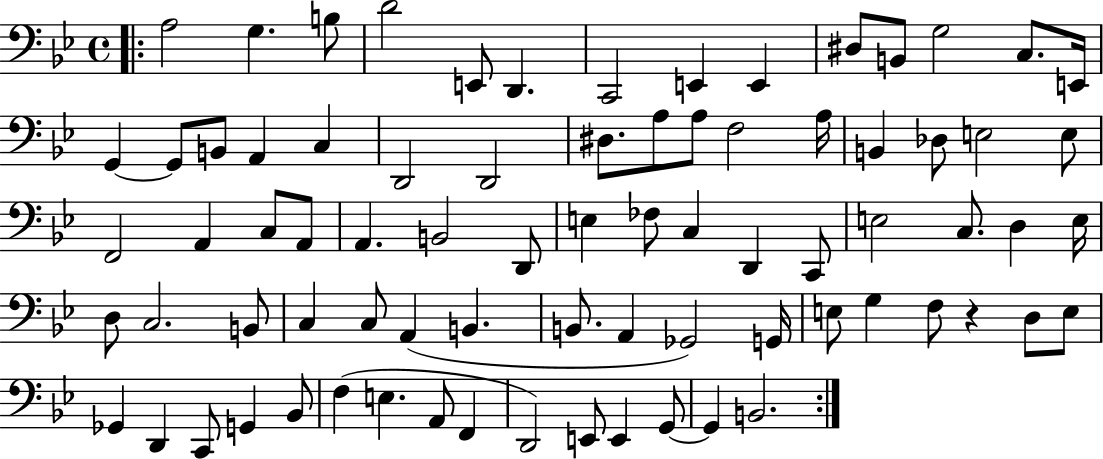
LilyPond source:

{
  \clef bass
  \time 4/4
  \defaultTimeSignature
  \key bes \major
  \repeat volta 2 { \bar ".|:" a2 g4. b8 | d'2 e,8 d,4. | c,2 e,4 e,4 | dis8 b,8 g2 c8. e,16 | \break g,4~ g,8 b,8 a,4 c4 | d,2 d,2 | dis8. a8 a8 f2 a16 | b,4 des8 e2 e8 | \break f,2 a,4 c8 a,8 | a,4. b,2 d,8 | e4 fes8 c4 d,4 c,8 | e2 c8. d4 e16 | \break d8 c2. b,8 | c4 c8 a,4( b,4. | b,8. a,4 ges,2) g,16 | e8 g4 f8 r4 d8 e8 | \break ges,4 d,4 c,8 g,4 bes,8 | f4( e4. a,8 f,4 | d,2) e,8 e,4 g,8~ | g,4 b,2. | \break }
}